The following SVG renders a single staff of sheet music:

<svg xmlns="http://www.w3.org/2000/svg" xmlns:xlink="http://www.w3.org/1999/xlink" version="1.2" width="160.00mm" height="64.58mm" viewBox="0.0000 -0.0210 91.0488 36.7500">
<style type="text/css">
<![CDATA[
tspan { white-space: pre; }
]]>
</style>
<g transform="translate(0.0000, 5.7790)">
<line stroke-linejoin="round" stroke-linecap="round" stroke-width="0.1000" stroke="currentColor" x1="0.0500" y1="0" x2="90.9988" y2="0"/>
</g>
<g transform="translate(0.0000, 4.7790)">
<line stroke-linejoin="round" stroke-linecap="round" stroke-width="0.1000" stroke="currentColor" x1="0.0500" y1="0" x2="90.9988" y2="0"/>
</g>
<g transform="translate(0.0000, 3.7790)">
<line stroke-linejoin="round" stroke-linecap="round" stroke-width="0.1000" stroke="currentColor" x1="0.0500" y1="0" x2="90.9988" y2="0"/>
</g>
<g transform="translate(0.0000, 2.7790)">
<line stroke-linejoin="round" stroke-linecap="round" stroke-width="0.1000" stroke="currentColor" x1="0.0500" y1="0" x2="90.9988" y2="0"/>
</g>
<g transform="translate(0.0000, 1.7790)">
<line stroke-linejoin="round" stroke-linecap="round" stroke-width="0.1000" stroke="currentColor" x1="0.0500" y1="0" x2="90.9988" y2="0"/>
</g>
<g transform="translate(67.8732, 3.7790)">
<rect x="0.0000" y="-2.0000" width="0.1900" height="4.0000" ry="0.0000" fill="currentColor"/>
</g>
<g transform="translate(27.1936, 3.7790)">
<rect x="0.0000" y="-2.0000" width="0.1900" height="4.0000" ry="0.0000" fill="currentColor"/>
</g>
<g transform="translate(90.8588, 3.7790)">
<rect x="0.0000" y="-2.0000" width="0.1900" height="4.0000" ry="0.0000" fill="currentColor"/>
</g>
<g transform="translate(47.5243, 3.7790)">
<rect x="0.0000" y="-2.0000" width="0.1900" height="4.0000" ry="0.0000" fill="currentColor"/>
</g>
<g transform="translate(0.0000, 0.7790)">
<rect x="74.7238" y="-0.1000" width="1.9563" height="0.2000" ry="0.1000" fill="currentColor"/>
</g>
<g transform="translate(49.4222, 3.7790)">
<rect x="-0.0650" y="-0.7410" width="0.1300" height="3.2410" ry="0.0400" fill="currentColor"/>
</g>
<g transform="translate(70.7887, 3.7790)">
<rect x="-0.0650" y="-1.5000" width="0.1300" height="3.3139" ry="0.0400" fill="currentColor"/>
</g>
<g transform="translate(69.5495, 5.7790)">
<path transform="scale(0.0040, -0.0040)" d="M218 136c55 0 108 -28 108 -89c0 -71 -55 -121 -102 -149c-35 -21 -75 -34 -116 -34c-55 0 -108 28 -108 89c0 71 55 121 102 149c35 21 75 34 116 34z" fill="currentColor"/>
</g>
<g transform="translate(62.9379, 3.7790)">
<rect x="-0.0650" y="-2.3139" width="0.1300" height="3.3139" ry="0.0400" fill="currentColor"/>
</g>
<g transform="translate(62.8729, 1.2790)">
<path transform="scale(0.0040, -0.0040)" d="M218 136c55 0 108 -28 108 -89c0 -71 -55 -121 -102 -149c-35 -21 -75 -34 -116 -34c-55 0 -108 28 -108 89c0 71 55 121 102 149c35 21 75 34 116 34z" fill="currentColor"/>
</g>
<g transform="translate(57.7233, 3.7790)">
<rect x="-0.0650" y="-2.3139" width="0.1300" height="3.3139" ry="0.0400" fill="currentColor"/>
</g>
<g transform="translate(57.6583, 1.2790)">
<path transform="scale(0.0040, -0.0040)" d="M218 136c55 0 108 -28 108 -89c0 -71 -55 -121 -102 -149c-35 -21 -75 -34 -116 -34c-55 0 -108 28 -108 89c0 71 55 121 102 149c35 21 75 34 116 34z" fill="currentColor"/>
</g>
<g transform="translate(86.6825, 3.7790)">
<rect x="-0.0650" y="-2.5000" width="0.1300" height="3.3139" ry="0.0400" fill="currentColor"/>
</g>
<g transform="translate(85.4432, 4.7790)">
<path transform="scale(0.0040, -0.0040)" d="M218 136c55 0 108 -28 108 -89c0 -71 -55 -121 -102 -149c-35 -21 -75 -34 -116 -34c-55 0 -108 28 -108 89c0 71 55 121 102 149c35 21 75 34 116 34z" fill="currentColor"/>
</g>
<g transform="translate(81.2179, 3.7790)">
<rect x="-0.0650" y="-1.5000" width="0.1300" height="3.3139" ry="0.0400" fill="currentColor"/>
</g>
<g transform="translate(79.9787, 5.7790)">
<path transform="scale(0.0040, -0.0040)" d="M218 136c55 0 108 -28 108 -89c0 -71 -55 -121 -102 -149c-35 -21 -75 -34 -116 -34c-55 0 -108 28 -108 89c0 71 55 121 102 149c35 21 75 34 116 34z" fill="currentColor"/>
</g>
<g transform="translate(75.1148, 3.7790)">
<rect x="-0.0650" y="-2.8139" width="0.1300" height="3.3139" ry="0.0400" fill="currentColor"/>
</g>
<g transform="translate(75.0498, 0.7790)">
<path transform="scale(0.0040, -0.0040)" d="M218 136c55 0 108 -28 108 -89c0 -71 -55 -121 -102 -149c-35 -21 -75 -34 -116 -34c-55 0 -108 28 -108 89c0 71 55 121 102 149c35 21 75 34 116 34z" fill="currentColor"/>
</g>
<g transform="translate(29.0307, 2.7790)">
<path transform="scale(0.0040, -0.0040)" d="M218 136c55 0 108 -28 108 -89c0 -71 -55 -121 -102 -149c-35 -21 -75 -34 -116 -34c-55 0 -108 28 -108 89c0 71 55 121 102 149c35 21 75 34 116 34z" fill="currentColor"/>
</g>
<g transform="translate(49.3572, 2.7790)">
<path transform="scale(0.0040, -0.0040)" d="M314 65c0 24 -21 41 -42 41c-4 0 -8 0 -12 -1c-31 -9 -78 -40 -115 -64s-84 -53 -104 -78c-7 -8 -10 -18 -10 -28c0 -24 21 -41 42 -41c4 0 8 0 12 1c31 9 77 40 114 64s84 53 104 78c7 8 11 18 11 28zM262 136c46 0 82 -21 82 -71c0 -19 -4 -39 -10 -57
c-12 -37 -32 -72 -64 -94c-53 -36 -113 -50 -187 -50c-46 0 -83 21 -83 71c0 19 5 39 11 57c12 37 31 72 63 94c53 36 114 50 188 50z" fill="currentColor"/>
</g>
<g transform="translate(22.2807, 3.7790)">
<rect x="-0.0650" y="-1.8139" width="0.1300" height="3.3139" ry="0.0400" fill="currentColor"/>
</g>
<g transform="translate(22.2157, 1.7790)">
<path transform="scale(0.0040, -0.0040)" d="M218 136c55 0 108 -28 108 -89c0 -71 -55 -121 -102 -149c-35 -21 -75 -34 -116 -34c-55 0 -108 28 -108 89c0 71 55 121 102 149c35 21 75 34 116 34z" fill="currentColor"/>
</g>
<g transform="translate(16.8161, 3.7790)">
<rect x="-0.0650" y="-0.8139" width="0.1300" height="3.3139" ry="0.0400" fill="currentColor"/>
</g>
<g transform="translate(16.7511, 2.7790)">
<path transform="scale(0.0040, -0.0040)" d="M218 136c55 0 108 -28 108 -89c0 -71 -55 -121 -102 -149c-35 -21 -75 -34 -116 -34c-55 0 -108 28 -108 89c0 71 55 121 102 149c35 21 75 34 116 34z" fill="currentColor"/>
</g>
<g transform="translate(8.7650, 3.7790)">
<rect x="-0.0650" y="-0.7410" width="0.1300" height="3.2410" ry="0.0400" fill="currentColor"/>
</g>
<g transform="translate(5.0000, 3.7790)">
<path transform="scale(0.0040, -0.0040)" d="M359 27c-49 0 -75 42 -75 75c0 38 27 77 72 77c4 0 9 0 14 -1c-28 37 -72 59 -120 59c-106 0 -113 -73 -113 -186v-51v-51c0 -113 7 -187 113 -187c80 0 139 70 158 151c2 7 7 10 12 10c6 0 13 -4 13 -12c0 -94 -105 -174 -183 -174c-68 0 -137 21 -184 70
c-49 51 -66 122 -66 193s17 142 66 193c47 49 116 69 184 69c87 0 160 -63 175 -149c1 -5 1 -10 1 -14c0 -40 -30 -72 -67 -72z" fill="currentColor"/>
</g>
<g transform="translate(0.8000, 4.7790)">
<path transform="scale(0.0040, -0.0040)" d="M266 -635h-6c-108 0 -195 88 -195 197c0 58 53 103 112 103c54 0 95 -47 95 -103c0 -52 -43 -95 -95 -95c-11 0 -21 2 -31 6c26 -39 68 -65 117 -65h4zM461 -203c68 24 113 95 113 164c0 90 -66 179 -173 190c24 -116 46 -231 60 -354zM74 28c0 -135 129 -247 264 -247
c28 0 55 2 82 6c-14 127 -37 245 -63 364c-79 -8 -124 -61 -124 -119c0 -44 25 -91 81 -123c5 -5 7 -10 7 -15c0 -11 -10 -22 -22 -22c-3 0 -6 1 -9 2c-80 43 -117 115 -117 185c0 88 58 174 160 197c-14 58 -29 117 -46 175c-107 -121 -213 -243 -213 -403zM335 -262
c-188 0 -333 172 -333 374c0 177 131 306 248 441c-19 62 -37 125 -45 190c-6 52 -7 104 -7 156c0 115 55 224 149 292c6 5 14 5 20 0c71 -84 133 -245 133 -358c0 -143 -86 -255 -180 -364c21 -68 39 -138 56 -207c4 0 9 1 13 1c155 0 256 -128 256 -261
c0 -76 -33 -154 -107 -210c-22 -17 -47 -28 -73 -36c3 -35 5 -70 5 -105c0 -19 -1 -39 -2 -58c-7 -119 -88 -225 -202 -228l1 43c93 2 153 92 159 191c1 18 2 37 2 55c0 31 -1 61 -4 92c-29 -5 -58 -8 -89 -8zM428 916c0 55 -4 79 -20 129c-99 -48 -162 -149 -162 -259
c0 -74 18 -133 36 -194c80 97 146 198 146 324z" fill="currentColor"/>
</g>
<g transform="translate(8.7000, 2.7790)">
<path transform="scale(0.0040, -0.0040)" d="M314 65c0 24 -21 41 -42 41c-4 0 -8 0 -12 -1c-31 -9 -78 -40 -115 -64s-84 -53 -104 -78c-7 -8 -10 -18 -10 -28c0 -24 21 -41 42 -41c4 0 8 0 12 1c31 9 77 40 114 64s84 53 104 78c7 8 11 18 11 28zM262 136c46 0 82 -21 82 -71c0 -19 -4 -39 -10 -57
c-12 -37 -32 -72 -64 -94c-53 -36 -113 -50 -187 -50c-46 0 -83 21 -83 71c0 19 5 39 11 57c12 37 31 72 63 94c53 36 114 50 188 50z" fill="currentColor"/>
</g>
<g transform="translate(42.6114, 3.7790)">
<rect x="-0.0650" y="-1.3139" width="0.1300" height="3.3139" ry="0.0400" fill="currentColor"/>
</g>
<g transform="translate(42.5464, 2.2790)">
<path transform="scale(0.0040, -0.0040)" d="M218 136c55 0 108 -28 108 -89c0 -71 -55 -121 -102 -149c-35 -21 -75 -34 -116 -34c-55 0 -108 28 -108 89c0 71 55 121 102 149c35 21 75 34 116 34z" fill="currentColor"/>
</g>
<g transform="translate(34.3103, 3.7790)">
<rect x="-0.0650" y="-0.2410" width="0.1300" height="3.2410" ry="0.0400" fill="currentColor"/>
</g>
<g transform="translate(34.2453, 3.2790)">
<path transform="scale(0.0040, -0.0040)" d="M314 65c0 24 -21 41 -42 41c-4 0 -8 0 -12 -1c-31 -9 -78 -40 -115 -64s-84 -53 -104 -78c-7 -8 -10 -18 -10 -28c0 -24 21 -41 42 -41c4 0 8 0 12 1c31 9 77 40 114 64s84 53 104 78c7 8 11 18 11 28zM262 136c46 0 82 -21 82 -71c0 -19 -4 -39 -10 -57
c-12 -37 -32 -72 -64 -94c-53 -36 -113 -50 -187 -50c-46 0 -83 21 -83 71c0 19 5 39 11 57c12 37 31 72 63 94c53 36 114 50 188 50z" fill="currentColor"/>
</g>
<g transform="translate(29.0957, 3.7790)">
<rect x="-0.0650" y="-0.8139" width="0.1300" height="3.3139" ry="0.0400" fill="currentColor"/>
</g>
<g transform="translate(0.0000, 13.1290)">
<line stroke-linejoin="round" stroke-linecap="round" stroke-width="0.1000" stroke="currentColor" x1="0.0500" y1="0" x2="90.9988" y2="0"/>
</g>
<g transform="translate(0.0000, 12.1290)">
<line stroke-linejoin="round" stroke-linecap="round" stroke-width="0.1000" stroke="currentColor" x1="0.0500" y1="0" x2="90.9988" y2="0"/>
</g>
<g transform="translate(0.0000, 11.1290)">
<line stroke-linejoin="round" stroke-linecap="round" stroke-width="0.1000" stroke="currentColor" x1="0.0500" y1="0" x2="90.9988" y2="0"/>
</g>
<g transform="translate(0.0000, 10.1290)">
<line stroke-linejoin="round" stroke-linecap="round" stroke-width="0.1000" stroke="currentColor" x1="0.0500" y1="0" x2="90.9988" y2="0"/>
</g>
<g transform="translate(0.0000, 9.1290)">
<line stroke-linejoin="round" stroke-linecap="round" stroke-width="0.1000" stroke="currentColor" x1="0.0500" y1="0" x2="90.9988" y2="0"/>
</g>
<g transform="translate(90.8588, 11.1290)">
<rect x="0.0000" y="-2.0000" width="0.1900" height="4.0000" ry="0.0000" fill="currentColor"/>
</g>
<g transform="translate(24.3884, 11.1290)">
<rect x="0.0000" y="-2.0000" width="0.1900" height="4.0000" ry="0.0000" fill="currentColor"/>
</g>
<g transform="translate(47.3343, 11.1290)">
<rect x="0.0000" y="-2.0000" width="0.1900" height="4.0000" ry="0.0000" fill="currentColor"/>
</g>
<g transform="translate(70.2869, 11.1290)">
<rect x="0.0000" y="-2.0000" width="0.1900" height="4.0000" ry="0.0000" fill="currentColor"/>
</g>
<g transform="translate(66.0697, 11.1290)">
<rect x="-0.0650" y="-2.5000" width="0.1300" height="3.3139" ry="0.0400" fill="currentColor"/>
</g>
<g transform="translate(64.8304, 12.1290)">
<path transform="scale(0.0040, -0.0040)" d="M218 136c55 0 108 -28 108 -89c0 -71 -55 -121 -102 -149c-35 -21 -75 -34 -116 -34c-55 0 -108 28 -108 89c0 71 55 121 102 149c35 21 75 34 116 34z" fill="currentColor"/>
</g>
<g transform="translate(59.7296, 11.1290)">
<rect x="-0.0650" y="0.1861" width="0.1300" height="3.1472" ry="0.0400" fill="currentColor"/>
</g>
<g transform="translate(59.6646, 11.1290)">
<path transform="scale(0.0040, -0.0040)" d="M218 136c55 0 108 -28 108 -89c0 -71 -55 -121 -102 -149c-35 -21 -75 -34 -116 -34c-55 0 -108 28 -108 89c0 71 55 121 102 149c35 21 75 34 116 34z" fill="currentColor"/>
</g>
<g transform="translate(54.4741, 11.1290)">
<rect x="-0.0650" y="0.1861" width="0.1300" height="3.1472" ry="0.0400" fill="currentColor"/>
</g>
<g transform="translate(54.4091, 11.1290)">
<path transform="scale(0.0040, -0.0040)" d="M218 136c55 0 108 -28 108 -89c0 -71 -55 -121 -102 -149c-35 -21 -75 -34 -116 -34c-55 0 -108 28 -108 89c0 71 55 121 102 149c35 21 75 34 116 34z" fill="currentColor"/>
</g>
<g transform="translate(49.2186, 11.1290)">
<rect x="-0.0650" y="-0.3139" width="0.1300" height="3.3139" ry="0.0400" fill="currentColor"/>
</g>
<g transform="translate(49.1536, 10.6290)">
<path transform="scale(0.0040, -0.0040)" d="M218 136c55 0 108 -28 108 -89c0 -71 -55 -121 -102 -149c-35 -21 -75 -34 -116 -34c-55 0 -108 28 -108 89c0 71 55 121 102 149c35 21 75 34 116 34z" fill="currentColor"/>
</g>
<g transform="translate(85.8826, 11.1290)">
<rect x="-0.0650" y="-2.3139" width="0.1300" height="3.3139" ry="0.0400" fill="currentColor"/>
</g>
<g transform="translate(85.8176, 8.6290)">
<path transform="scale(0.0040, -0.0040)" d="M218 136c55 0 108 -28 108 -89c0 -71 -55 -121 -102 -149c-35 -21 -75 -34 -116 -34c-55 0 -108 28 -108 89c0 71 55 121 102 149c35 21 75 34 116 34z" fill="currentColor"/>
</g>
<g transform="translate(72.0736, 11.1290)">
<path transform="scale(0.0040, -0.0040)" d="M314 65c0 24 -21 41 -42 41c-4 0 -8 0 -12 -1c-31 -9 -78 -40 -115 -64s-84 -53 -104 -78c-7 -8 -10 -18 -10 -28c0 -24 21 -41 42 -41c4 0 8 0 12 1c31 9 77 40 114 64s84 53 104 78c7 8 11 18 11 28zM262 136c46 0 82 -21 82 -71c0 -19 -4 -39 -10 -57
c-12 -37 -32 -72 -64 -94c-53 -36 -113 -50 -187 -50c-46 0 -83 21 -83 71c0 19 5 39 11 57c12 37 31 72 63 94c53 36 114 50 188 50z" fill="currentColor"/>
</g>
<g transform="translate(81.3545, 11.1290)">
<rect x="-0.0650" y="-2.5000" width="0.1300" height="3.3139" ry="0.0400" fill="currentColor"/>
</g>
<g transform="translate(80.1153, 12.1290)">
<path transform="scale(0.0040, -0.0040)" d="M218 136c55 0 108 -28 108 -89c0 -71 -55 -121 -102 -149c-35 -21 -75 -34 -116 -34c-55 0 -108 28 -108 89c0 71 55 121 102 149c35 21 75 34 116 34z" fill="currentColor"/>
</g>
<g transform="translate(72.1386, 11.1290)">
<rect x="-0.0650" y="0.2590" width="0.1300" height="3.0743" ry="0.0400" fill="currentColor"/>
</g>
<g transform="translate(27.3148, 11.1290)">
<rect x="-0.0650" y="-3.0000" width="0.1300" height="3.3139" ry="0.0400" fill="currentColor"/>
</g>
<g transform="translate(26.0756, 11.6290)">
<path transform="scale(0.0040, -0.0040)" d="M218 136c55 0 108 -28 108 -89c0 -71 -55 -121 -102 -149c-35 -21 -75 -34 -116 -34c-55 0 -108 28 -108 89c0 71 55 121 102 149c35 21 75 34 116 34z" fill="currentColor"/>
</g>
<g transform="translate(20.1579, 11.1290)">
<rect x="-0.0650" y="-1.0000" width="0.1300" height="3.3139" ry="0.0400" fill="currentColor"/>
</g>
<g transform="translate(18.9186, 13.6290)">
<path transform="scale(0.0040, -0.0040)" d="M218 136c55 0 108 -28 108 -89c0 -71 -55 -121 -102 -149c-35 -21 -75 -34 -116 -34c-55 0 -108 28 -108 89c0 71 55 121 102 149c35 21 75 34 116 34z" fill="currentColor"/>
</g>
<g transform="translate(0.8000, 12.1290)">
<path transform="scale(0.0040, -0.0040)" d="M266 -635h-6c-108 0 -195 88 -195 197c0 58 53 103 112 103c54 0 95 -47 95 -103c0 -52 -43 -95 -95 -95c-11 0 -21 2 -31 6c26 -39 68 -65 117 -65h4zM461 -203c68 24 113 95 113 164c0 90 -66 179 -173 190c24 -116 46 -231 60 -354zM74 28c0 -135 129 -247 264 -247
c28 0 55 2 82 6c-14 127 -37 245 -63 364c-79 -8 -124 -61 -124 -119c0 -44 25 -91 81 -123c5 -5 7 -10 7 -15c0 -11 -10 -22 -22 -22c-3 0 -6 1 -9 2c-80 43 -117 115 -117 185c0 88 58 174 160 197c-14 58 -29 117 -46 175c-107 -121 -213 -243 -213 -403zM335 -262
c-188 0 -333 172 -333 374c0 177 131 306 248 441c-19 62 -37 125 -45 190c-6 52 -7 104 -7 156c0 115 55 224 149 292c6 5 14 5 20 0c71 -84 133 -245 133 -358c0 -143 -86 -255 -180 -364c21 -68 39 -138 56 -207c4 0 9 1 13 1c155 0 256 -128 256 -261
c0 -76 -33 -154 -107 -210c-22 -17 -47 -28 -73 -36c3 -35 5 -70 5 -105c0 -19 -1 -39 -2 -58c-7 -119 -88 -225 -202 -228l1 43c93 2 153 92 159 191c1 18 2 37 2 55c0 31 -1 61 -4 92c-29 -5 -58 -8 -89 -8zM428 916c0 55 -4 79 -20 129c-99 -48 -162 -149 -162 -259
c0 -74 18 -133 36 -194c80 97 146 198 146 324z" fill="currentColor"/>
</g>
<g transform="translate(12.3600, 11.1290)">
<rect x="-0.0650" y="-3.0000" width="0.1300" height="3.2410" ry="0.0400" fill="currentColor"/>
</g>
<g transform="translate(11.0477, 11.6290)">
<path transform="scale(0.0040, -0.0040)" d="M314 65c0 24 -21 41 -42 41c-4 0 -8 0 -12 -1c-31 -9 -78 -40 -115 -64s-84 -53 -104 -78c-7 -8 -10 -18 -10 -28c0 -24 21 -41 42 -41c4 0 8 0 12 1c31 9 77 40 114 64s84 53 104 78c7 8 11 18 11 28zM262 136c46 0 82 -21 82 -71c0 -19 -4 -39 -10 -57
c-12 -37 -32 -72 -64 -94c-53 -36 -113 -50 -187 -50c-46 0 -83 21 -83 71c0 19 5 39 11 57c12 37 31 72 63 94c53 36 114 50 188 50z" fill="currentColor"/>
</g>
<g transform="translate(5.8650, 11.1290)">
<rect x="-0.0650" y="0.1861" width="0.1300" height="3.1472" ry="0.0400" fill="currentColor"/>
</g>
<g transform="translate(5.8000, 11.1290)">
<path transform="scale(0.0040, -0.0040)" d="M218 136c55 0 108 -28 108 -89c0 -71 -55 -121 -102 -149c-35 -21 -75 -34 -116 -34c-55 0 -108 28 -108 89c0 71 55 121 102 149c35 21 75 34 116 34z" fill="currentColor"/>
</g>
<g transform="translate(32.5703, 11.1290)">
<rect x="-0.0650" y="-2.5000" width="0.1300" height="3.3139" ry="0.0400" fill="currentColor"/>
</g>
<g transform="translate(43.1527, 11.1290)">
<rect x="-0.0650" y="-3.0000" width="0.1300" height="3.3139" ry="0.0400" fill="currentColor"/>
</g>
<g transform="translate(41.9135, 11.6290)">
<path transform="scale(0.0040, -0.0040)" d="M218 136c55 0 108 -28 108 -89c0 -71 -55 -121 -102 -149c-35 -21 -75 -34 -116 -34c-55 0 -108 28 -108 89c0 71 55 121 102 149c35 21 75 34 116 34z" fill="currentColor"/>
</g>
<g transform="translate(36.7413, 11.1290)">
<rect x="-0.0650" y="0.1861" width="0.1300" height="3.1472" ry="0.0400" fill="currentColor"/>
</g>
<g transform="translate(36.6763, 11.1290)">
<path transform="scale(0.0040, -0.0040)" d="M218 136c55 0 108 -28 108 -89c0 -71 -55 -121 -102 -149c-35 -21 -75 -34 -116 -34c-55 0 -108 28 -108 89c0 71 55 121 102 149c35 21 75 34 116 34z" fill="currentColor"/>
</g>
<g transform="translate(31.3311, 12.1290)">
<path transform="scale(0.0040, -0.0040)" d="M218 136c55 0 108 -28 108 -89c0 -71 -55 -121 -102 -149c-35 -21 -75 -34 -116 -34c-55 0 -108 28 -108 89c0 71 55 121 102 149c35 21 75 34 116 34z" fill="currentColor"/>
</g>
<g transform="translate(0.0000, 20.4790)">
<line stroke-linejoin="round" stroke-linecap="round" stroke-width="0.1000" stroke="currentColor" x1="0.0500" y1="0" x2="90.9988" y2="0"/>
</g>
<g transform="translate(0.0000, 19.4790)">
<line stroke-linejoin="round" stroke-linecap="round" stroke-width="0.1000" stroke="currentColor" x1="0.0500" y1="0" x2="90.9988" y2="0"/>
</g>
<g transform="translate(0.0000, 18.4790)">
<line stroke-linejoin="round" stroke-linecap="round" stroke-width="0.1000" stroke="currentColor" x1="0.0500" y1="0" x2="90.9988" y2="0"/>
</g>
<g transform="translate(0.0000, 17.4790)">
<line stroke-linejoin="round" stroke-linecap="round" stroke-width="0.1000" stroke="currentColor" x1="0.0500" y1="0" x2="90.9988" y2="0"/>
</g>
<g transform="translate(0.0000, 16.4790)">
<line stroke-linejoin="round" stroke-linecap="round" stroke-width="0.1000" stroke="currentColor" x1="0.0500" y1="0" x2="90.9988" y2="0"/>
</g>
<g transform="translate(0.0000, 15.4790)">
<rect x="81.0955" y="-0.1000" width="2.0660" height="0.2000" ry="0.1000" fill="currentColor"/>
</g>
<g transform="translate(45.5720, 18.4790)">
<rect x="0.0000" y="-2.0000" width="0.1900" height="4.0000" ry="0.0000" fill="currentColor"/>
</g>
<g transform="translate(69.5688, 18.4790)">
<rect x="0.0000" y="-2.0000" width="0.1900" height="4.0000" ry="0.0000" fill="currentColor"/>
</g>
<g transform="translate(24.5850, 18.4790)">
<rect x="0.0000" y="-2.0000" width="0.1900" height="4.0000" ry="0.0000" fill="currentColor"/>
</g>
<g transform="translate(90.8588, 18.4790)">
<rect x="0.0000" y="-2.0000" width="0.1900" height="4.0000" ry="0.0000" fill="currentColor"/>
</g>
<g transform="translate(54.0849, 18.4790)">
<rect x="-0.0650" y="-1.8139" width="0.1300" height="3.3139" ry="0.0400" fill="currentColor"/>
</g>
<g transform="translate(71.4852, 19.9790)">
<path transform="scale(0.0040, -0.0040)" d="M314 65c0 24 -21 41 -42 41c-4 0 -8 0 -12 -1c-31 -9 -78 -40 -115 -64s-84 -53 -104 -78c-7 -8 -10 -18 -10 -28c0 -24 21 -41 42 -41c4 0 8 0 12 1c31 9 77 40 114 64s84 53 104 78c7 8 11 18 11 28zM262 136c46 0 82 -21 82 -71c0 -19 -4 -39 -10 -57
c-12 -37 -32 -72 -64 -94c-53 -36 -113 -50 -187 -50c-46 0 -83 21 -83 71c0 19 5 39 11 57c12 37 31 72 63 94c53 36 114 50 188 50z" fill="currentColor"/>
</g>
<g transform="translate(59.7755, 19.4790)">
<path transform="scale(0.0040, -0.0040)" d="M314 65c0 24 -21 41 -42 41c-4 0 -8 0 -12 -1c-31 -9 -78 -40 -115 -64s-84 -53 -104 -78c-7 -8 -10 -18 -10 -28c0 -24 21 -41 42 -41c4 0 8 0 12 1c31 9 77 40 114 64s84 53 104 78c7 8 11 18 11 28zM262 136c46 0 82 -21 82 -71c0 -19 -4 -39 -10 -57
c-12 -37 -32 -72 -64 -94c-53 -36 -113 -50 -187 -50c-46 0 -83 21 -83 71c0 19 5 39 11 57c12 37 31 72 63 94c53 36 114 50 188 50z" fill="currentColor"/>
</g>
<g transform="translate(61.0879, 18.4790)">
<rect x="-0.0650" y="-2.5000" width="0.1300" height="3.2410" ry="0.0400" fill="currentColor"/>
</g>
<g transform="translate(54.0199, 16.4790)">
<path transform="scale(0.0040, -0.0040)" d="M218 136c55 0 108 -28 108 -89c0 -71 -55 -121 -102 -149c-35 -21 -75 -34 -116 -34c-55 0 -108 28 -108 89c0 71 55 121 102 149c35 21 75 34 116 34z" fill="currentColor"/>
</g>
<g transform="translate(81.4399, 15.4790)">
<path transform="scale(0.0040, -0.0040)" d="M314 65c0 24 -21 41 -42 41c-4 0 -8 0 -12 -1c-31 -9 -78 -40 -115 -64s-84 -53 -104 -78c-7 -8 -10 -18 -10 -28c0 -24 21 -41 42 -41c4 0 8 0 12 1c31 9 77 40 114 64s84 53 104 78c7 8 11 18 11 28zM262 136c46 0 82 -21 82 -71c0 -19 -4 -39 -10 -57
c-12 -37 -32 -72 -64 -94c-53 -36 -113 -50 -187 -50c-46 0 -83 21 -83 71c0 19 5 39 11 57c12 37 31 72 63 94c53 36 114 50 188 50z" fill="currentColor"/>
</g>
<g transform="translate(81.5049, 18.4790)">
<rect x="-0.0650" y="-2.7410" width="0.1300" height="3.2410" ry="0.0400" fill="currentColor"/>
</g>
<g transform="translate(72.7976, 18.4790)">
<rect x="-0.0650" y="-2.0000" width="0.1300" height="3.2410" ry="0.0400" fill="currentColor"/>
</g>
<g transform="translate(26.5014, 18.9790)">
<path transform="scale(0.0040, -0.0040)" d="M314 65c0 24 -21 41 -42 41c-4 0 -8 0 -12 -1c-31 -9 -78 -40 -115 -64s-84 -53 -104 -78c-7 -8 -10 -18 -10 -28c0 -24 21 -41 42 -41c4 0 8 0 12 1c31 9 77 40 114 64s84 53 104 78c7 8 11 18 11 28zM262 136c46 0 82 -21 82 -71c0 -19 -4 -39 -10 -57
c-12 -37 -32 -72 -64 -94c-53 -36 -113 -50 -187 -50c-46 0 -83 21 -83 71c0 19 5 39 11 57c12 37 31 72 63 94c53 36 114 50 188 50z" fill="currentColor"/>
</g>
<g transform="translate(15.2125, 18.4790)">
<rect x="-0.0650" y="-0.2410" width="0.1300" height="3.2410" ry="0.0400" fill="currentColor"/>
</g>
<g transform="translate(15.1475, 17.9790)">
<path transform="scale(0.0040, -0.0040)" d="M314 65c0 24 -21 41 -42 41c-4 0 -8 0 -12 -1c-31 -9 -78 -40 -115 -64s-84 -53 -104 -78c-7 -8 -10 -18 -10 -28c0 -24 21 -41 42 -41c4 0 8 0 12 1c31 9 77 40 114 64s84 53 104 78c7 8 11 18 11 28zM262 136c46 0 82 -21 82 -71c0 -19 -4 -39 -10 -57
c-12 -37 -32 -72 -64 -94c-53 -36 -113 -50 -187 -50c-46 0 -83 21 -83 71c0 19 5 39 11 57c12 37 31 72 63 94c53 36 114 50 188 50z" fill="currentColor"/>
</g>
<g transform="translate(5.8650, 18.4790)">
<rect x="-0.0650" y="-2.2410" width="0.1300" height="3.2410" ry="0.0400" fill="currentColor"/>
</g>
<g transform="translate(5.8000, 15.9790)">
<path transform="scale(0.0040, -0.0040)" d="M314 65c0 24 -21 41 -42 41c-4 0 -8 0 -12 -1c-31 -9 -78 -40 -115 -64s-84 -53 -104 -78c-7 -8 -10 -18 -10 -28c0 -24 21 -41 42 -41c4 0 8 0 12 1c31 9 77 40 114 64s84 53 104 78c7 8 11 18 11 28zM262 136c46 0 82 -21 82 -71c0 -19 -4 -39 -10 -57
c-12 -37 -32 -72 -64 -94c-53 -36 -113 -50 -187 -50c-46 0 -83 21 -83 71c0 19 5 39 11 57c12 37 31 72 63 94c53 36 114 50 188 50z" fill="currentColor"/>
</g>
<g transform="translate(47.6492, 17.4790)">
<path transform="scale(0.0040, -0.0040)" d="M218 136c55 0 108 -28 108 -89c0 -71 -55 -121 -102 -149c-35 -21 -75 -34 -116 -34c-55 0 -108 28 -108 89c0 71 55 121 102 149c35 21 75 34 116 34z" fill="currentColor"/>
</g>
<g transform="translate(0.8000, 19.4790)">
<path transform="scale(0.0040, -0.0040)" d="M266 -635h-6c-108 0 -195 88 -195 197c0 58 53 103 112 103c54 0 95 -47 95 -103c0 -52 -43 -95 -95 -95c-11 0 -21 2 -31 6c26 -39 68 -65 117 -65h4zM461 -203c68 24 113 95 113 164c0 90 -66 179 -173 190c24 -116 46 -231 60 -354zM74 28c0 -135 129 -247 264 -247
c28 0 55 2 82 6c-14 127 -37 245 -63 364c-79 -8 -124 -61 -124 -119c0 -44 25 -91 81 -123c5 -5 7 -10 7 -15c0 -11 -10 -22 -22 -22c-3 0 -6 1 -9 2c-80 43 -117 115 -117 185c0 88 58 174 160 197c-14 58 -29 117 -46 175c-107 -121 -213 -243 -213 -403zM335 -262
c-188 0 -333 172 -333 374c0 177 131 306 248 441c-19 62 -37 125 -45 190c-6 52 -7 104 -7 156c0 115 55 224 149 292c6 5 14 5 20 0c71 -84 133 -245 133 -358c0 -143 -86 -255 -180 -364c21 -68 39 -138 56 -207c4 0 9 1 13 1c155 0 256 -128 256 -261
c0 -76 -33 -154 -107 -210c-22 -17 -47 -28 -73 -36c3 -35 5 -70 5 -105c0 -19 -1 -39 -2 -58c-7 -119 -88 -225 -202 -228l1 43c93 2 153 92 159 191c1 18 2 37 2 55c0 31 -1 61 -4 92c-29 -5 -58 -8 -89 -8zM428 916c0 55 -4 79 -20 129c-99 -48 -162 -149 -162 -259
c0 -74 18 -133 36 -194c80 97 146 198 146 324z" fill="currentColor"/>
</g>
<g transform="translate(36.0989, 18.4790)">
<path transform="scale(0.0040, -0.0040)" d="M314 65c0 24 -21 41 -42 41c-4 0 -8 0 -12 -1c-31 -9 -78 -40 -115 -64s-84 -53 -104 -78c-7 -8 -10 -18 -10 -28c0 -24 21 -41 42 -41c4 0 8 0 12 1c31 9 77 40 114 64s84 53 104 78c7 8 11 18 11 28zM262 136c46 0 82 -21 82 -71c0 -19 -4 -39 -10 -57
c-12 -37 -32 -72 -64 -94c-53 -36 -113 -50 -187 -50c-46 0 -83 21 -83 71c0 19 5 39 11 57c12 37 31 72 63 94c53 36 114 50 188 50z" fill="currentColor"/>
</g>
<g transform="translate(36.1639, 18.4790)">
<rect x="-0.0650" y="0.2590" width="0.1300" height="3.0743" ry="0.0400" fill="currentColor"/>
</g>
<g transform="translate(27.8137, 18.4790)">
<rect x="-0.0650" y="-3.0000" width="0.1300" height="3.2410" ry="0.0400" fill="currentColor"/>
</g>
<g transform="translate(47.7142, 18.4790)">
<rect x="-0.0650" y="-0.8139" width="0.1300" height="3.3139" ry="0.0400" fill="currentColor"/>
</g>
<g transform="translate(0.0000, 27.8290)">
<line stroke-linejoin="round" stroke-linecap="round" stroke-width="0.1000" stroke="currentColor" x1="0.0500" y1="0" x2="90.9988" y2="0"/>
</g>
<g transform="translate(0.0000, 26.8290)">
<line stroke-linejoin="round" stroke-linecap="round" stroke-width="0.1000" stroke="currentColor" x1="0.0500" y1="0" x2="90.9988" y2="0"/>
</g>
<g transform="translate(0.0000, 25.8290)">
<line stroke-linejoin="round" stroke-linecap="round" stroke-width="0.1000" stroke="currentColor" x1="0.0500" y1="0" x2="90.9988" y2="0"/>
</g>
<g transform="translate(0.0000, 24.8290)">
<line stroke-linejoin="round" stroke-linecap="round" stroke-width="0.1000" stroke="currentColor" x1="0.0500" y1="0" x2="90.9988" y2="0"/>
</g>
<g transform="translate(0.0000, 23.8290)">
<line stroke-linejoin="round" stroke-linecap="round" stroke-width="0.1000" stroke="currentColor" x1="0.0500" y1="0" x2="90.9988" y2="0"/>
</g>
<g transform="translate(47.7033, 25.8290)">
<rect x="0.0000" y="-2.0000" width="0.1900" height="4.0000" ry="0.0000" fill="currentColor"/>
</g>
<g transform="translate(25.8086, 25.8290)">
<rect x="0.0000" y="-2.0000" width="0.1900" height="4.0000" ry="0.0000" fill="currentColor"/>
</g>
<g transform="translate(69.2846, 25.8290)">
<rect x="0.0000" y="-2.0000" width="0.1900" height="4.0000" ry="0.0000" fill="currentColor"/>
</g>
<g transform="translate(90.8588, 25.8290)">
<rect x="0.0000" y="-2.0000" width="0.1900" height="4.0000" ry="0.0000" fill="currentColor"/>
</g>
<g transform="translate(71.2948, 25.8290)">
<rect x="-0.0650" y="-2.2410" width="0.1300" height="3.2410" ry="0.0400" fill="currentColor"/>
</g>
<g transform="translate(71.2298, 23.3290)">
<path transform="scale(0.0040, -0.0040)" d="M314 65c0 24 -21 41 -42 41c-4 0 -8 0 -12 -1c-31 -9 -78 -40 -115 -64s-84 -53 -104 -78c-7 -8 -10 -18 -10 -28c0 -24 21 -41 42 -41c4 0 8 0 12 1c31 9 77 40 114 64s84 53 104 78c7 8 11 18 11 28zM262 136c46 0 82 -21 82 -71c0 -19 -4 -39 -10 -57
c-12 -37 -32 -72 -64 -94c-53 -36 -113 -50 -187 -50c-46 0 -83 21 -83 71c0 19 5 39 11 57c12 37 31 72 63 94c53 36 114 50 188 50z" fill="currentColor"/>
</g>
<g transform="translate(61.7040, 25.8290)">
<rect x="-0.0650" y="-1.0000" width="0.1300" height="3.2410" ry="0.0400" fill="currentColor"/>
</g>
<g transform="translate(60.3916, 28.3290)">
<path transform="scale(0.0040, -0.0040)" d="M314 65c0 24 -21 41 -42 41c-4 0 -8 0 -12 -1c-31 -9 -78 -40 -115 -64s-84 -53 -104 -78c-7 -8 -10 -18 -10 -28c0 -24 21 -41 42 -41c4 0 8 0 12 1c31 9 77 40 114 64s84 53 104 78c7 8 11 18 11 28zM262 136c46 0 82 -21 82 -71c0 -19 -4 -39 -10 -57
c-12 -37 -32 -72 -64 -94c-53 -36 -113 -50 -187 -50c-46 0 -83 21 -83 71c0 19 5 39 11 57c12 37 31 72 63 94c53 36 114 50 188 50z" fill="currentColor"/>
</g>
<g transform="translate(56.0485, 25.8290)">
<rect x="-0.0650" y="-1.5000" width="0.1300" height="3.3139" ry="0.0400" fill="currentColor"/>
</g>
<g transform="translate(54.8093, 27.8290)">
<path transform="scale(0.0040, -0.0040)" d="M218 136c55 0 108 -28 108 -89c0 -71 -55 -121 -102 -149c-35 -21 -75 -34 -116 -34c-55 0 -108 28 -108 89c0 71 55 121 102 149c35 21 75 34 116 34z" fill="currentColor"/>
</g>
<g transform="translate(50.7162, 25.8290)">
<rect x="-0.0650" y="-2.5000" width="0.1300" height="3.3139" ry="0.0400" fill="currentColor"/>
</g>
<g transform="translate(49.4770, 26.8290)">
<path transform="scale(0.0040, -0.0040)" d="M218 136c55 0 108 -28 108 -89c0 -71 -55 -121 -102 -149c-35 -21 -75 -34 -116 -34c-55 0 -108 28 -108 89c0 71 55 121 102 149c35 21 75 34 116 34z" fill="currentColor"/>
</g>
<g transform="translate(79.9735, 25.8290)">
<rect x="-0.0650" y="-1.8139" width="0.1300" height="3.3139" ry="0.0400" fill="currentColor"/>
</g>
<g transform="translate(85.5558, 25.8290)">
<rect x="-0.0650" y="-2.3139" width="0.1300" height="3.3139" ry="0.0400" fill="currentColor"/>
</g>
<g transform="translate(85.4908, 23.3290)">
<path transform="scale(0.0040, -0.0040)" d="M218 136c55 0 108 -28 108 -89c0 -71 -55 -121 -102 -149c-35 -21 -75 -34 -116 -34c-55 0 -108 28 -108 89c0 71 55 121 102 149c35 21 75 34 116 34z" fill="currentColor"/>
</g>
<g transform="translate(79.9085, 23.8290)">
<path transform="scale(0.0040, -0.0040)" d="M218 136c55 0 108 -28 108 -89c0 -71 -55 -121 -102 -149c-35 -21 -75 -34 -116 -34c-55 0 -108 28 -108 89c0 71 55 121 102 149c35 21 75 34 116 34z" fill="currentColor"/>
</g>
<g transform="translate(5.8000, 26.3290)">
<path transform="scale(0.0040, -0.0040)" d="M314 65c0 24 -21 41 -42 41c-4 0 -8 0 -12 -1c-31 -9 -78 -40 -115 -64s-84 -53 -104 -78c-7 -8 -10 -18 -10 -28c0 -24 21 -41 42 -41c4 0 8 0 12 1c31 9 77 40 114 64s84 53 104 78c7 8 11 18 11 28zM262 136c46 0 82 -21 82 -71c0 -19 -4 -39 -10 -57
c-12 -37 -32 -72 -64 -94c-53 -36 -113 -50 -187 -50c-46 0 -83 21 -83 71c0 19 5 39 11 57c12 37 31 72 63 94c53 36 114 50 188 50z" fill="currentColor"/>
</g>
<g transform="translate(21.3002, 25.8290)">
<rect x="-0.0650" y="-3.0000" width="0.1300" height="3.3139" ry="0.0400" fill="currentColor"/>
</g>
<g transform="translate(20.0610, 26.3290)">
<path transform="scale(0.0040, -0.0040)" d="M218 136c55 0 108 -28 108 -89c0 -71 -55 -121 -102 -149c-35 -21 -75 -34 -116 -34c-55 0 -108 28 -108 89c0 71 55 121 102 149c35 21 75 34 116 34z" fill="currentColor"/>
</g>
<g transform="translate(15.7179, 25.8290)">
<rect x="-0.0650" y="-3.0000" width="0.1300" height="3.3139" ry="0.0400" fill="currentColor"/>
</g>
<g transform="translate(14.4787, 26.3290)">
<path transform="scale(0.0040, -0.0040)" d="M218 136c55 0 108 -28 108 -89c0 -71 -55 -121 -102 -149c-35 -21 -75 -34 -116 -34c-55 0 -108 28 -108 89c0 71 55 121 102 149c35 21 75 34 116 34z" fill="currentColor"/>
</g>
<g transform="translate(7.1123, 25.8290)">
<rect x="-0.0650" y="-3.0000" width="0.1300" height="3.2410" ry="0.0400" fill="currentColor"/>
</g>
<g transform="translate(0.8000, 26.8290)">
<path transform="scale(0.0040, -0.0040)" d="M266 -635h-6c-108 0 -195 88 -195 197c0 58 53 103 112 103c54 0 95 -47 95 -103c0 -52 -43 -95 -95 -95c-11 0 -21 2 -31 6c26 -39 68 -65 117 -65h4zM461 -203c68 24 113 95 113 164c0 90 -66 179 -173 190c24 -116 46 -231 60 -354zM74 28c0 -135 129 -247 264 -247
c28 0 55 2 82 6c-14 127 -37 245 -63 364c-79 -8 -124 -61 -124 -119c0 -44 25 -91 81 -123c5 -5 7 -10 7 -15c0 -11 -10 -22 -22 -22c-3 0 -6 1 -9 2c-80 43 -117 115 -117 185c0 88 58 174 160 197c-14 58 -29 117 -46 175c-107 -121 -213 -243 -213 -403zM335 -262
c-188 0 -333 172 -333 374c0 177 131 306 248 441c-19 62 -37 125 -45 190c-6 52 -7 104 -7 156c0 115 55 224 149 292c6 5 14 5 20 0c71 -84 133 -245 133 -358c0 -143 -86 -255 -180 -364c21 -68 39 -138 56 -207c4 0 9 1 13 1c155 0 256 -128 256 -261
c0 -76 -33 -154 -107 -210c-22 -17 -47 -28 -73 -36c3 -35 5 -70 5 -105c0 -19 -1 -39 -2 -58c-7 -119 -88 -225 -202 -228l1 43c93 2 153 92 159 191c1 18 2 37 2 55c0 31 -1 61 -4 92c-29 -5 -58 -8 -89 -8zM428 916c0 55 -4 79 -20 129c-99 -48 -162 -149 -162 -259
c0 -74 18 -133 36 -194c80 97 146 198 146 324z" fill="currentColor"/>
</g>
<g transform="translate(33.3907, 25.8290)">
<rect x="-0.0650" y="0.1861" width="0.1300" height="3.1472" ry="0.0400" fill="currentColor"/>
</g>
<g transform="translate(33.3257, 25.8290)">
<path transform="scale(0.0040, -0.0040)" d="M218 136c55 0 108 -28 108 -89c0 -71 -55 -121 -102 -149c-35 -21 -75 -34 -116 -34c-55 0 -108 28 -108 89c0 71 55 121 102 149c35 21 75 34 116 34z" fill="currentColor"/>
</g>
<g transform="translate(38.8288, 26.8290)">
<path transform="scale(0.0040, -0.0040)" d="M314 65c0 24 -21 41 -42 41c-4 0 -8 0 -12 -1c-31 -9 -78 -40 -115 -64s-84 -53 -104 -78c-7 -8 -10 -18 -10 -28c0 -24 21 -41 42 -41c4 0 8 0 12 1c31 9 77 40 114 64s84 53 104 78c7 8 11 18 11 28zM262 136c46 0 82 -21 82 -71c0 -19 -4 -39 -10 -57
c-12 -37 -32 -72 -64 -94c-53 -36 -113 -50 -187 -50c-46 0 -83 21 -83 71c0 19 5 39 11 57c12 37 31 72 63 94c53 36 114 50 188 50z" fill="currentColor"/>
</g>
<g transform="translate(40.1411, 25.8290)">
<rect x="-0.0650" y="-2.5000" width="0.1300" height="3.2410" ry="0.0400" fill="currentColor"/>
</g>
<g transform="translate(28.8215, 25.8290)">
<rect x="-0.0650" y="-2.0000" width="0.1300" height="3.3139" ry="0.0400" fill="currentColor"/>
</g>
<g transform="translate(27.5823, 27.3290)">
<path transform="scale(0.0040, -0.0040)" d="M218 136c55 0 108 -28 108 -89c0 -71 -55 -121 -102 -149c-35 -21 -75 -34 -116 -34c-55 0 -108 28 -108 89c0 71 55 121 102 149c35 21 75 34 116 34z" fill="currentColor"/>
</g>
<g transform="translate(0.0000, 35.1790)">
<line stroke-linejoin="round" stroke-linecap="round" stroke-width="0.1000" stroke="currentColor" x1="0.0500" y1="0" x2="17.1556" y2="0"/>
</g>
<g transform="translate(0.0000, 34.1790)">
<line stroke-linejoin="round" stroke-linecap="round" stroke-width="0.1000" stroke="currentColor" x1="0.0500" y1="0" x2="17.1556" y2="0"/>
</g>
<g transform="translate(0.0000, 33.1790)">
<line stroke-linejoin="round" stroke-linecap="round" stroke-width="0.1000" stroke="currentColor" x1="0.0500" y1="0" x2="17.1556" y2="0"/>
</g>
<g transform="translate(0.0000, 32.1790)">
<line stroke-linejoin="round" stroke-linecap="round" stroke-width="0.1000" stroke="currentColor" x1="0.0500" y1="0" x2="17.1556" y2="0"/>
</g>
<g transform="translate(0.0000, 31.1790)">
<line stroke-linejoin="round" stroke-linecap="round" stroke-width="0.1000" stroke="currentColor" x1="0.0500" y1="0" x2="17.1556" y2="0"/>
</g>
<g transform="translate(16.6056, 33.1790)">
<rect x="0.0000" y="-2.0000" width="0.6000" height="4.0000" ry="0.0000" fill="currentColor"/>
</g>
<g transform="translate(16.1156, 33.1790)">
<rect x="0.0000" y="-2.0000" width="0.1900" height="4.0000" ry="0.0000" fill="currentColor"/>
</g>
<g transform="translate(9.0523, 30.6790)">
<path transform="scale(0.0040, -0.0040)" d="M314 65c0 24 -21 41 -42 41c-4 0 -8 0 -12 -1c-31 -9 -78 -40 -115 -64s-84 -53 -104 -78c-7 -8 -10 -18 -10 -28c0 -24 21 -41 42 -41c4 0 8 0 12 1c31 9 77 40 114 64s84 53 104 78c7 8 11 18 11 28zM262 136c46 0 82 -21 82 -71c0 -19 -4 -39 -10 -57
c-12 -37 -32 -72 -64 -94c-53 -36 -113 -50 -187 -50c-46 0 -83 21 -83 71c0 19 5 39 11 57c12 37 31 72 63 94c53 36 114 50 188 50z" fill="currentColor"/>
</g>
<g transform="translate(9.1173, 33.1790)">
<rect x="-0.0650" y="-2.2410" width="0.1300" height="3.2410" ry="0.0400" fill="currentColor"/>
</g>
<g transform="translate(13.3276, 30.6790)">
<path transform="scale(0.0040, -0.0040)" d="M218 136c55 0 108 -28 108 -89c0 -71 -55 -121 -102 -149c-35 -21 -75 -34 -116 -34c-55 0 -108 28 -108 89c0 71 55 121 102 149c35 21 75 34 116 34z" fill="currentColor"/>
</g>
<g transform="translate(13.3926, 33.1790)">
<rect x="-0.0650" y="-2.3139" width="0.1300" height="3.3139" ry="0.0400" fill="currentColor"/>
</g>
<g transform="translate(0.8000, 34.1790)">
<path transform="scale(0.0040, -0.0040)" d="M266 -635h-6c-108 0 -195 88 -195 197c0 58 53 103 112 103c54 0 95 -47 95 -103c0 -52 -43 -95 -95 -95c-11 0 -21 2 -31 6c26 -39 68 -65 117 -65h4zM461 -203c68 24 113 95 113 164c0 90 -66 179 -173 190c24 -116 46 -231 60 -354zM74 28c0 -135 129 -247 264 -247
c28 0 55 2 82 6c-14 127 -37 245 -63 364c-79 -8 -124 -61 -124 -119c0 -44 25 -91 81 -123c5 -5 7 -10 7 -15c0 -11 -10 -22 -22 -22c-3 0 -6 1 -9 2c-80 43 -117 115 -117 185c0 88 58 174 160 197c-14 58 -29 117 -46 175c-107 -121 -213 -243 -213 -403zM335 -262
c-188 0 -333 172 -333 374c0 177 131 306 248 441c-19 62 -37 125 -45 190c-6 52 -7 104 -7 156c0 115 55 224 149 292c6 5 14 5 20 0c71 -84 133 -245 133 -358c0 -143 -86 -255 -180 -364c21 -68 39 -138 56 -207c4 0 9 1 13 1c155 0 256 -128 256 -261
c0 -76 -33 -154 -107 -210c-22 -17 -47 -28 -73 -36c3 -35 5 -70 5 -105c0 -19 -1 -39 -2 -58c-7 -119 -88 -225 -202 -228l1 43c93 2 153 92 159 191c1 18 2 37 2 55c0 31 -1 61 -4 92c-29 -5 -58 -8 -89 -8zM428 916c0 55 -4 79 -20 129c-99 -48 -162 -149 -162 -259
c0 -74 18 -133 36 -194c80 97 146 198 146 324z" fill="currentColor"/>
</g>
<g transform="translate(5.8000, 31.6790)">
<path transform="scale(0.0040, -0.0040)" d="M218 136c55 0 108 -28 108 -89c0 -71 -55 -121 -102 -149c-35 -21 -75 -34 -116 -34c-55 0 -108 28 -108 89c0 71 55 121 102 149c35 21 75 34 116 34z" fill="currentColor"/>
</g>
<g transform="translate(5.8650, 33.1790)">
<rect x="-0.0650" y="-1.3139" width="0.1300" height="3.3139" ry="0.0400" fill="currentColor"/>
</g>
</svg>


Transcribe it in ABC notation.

X:1
T:
M:C
L:1/8
K:C
d4 d2 f2 | d2 c4 e2 | d4 g2 g2 | E2 a2 E2 G2 |
B2 A4 D2 | A2 G2 B2 A2 | c2 B2 B2 G2 | B4 G2 g2 |
g4 c4 | A4 B4 | d2 f2 G4 | F4 a4 |
A4 A2 A2 | F2 B2 G4 | G2 E2 D4 | g4 f2 g2 |
e2 g4 g2 |]